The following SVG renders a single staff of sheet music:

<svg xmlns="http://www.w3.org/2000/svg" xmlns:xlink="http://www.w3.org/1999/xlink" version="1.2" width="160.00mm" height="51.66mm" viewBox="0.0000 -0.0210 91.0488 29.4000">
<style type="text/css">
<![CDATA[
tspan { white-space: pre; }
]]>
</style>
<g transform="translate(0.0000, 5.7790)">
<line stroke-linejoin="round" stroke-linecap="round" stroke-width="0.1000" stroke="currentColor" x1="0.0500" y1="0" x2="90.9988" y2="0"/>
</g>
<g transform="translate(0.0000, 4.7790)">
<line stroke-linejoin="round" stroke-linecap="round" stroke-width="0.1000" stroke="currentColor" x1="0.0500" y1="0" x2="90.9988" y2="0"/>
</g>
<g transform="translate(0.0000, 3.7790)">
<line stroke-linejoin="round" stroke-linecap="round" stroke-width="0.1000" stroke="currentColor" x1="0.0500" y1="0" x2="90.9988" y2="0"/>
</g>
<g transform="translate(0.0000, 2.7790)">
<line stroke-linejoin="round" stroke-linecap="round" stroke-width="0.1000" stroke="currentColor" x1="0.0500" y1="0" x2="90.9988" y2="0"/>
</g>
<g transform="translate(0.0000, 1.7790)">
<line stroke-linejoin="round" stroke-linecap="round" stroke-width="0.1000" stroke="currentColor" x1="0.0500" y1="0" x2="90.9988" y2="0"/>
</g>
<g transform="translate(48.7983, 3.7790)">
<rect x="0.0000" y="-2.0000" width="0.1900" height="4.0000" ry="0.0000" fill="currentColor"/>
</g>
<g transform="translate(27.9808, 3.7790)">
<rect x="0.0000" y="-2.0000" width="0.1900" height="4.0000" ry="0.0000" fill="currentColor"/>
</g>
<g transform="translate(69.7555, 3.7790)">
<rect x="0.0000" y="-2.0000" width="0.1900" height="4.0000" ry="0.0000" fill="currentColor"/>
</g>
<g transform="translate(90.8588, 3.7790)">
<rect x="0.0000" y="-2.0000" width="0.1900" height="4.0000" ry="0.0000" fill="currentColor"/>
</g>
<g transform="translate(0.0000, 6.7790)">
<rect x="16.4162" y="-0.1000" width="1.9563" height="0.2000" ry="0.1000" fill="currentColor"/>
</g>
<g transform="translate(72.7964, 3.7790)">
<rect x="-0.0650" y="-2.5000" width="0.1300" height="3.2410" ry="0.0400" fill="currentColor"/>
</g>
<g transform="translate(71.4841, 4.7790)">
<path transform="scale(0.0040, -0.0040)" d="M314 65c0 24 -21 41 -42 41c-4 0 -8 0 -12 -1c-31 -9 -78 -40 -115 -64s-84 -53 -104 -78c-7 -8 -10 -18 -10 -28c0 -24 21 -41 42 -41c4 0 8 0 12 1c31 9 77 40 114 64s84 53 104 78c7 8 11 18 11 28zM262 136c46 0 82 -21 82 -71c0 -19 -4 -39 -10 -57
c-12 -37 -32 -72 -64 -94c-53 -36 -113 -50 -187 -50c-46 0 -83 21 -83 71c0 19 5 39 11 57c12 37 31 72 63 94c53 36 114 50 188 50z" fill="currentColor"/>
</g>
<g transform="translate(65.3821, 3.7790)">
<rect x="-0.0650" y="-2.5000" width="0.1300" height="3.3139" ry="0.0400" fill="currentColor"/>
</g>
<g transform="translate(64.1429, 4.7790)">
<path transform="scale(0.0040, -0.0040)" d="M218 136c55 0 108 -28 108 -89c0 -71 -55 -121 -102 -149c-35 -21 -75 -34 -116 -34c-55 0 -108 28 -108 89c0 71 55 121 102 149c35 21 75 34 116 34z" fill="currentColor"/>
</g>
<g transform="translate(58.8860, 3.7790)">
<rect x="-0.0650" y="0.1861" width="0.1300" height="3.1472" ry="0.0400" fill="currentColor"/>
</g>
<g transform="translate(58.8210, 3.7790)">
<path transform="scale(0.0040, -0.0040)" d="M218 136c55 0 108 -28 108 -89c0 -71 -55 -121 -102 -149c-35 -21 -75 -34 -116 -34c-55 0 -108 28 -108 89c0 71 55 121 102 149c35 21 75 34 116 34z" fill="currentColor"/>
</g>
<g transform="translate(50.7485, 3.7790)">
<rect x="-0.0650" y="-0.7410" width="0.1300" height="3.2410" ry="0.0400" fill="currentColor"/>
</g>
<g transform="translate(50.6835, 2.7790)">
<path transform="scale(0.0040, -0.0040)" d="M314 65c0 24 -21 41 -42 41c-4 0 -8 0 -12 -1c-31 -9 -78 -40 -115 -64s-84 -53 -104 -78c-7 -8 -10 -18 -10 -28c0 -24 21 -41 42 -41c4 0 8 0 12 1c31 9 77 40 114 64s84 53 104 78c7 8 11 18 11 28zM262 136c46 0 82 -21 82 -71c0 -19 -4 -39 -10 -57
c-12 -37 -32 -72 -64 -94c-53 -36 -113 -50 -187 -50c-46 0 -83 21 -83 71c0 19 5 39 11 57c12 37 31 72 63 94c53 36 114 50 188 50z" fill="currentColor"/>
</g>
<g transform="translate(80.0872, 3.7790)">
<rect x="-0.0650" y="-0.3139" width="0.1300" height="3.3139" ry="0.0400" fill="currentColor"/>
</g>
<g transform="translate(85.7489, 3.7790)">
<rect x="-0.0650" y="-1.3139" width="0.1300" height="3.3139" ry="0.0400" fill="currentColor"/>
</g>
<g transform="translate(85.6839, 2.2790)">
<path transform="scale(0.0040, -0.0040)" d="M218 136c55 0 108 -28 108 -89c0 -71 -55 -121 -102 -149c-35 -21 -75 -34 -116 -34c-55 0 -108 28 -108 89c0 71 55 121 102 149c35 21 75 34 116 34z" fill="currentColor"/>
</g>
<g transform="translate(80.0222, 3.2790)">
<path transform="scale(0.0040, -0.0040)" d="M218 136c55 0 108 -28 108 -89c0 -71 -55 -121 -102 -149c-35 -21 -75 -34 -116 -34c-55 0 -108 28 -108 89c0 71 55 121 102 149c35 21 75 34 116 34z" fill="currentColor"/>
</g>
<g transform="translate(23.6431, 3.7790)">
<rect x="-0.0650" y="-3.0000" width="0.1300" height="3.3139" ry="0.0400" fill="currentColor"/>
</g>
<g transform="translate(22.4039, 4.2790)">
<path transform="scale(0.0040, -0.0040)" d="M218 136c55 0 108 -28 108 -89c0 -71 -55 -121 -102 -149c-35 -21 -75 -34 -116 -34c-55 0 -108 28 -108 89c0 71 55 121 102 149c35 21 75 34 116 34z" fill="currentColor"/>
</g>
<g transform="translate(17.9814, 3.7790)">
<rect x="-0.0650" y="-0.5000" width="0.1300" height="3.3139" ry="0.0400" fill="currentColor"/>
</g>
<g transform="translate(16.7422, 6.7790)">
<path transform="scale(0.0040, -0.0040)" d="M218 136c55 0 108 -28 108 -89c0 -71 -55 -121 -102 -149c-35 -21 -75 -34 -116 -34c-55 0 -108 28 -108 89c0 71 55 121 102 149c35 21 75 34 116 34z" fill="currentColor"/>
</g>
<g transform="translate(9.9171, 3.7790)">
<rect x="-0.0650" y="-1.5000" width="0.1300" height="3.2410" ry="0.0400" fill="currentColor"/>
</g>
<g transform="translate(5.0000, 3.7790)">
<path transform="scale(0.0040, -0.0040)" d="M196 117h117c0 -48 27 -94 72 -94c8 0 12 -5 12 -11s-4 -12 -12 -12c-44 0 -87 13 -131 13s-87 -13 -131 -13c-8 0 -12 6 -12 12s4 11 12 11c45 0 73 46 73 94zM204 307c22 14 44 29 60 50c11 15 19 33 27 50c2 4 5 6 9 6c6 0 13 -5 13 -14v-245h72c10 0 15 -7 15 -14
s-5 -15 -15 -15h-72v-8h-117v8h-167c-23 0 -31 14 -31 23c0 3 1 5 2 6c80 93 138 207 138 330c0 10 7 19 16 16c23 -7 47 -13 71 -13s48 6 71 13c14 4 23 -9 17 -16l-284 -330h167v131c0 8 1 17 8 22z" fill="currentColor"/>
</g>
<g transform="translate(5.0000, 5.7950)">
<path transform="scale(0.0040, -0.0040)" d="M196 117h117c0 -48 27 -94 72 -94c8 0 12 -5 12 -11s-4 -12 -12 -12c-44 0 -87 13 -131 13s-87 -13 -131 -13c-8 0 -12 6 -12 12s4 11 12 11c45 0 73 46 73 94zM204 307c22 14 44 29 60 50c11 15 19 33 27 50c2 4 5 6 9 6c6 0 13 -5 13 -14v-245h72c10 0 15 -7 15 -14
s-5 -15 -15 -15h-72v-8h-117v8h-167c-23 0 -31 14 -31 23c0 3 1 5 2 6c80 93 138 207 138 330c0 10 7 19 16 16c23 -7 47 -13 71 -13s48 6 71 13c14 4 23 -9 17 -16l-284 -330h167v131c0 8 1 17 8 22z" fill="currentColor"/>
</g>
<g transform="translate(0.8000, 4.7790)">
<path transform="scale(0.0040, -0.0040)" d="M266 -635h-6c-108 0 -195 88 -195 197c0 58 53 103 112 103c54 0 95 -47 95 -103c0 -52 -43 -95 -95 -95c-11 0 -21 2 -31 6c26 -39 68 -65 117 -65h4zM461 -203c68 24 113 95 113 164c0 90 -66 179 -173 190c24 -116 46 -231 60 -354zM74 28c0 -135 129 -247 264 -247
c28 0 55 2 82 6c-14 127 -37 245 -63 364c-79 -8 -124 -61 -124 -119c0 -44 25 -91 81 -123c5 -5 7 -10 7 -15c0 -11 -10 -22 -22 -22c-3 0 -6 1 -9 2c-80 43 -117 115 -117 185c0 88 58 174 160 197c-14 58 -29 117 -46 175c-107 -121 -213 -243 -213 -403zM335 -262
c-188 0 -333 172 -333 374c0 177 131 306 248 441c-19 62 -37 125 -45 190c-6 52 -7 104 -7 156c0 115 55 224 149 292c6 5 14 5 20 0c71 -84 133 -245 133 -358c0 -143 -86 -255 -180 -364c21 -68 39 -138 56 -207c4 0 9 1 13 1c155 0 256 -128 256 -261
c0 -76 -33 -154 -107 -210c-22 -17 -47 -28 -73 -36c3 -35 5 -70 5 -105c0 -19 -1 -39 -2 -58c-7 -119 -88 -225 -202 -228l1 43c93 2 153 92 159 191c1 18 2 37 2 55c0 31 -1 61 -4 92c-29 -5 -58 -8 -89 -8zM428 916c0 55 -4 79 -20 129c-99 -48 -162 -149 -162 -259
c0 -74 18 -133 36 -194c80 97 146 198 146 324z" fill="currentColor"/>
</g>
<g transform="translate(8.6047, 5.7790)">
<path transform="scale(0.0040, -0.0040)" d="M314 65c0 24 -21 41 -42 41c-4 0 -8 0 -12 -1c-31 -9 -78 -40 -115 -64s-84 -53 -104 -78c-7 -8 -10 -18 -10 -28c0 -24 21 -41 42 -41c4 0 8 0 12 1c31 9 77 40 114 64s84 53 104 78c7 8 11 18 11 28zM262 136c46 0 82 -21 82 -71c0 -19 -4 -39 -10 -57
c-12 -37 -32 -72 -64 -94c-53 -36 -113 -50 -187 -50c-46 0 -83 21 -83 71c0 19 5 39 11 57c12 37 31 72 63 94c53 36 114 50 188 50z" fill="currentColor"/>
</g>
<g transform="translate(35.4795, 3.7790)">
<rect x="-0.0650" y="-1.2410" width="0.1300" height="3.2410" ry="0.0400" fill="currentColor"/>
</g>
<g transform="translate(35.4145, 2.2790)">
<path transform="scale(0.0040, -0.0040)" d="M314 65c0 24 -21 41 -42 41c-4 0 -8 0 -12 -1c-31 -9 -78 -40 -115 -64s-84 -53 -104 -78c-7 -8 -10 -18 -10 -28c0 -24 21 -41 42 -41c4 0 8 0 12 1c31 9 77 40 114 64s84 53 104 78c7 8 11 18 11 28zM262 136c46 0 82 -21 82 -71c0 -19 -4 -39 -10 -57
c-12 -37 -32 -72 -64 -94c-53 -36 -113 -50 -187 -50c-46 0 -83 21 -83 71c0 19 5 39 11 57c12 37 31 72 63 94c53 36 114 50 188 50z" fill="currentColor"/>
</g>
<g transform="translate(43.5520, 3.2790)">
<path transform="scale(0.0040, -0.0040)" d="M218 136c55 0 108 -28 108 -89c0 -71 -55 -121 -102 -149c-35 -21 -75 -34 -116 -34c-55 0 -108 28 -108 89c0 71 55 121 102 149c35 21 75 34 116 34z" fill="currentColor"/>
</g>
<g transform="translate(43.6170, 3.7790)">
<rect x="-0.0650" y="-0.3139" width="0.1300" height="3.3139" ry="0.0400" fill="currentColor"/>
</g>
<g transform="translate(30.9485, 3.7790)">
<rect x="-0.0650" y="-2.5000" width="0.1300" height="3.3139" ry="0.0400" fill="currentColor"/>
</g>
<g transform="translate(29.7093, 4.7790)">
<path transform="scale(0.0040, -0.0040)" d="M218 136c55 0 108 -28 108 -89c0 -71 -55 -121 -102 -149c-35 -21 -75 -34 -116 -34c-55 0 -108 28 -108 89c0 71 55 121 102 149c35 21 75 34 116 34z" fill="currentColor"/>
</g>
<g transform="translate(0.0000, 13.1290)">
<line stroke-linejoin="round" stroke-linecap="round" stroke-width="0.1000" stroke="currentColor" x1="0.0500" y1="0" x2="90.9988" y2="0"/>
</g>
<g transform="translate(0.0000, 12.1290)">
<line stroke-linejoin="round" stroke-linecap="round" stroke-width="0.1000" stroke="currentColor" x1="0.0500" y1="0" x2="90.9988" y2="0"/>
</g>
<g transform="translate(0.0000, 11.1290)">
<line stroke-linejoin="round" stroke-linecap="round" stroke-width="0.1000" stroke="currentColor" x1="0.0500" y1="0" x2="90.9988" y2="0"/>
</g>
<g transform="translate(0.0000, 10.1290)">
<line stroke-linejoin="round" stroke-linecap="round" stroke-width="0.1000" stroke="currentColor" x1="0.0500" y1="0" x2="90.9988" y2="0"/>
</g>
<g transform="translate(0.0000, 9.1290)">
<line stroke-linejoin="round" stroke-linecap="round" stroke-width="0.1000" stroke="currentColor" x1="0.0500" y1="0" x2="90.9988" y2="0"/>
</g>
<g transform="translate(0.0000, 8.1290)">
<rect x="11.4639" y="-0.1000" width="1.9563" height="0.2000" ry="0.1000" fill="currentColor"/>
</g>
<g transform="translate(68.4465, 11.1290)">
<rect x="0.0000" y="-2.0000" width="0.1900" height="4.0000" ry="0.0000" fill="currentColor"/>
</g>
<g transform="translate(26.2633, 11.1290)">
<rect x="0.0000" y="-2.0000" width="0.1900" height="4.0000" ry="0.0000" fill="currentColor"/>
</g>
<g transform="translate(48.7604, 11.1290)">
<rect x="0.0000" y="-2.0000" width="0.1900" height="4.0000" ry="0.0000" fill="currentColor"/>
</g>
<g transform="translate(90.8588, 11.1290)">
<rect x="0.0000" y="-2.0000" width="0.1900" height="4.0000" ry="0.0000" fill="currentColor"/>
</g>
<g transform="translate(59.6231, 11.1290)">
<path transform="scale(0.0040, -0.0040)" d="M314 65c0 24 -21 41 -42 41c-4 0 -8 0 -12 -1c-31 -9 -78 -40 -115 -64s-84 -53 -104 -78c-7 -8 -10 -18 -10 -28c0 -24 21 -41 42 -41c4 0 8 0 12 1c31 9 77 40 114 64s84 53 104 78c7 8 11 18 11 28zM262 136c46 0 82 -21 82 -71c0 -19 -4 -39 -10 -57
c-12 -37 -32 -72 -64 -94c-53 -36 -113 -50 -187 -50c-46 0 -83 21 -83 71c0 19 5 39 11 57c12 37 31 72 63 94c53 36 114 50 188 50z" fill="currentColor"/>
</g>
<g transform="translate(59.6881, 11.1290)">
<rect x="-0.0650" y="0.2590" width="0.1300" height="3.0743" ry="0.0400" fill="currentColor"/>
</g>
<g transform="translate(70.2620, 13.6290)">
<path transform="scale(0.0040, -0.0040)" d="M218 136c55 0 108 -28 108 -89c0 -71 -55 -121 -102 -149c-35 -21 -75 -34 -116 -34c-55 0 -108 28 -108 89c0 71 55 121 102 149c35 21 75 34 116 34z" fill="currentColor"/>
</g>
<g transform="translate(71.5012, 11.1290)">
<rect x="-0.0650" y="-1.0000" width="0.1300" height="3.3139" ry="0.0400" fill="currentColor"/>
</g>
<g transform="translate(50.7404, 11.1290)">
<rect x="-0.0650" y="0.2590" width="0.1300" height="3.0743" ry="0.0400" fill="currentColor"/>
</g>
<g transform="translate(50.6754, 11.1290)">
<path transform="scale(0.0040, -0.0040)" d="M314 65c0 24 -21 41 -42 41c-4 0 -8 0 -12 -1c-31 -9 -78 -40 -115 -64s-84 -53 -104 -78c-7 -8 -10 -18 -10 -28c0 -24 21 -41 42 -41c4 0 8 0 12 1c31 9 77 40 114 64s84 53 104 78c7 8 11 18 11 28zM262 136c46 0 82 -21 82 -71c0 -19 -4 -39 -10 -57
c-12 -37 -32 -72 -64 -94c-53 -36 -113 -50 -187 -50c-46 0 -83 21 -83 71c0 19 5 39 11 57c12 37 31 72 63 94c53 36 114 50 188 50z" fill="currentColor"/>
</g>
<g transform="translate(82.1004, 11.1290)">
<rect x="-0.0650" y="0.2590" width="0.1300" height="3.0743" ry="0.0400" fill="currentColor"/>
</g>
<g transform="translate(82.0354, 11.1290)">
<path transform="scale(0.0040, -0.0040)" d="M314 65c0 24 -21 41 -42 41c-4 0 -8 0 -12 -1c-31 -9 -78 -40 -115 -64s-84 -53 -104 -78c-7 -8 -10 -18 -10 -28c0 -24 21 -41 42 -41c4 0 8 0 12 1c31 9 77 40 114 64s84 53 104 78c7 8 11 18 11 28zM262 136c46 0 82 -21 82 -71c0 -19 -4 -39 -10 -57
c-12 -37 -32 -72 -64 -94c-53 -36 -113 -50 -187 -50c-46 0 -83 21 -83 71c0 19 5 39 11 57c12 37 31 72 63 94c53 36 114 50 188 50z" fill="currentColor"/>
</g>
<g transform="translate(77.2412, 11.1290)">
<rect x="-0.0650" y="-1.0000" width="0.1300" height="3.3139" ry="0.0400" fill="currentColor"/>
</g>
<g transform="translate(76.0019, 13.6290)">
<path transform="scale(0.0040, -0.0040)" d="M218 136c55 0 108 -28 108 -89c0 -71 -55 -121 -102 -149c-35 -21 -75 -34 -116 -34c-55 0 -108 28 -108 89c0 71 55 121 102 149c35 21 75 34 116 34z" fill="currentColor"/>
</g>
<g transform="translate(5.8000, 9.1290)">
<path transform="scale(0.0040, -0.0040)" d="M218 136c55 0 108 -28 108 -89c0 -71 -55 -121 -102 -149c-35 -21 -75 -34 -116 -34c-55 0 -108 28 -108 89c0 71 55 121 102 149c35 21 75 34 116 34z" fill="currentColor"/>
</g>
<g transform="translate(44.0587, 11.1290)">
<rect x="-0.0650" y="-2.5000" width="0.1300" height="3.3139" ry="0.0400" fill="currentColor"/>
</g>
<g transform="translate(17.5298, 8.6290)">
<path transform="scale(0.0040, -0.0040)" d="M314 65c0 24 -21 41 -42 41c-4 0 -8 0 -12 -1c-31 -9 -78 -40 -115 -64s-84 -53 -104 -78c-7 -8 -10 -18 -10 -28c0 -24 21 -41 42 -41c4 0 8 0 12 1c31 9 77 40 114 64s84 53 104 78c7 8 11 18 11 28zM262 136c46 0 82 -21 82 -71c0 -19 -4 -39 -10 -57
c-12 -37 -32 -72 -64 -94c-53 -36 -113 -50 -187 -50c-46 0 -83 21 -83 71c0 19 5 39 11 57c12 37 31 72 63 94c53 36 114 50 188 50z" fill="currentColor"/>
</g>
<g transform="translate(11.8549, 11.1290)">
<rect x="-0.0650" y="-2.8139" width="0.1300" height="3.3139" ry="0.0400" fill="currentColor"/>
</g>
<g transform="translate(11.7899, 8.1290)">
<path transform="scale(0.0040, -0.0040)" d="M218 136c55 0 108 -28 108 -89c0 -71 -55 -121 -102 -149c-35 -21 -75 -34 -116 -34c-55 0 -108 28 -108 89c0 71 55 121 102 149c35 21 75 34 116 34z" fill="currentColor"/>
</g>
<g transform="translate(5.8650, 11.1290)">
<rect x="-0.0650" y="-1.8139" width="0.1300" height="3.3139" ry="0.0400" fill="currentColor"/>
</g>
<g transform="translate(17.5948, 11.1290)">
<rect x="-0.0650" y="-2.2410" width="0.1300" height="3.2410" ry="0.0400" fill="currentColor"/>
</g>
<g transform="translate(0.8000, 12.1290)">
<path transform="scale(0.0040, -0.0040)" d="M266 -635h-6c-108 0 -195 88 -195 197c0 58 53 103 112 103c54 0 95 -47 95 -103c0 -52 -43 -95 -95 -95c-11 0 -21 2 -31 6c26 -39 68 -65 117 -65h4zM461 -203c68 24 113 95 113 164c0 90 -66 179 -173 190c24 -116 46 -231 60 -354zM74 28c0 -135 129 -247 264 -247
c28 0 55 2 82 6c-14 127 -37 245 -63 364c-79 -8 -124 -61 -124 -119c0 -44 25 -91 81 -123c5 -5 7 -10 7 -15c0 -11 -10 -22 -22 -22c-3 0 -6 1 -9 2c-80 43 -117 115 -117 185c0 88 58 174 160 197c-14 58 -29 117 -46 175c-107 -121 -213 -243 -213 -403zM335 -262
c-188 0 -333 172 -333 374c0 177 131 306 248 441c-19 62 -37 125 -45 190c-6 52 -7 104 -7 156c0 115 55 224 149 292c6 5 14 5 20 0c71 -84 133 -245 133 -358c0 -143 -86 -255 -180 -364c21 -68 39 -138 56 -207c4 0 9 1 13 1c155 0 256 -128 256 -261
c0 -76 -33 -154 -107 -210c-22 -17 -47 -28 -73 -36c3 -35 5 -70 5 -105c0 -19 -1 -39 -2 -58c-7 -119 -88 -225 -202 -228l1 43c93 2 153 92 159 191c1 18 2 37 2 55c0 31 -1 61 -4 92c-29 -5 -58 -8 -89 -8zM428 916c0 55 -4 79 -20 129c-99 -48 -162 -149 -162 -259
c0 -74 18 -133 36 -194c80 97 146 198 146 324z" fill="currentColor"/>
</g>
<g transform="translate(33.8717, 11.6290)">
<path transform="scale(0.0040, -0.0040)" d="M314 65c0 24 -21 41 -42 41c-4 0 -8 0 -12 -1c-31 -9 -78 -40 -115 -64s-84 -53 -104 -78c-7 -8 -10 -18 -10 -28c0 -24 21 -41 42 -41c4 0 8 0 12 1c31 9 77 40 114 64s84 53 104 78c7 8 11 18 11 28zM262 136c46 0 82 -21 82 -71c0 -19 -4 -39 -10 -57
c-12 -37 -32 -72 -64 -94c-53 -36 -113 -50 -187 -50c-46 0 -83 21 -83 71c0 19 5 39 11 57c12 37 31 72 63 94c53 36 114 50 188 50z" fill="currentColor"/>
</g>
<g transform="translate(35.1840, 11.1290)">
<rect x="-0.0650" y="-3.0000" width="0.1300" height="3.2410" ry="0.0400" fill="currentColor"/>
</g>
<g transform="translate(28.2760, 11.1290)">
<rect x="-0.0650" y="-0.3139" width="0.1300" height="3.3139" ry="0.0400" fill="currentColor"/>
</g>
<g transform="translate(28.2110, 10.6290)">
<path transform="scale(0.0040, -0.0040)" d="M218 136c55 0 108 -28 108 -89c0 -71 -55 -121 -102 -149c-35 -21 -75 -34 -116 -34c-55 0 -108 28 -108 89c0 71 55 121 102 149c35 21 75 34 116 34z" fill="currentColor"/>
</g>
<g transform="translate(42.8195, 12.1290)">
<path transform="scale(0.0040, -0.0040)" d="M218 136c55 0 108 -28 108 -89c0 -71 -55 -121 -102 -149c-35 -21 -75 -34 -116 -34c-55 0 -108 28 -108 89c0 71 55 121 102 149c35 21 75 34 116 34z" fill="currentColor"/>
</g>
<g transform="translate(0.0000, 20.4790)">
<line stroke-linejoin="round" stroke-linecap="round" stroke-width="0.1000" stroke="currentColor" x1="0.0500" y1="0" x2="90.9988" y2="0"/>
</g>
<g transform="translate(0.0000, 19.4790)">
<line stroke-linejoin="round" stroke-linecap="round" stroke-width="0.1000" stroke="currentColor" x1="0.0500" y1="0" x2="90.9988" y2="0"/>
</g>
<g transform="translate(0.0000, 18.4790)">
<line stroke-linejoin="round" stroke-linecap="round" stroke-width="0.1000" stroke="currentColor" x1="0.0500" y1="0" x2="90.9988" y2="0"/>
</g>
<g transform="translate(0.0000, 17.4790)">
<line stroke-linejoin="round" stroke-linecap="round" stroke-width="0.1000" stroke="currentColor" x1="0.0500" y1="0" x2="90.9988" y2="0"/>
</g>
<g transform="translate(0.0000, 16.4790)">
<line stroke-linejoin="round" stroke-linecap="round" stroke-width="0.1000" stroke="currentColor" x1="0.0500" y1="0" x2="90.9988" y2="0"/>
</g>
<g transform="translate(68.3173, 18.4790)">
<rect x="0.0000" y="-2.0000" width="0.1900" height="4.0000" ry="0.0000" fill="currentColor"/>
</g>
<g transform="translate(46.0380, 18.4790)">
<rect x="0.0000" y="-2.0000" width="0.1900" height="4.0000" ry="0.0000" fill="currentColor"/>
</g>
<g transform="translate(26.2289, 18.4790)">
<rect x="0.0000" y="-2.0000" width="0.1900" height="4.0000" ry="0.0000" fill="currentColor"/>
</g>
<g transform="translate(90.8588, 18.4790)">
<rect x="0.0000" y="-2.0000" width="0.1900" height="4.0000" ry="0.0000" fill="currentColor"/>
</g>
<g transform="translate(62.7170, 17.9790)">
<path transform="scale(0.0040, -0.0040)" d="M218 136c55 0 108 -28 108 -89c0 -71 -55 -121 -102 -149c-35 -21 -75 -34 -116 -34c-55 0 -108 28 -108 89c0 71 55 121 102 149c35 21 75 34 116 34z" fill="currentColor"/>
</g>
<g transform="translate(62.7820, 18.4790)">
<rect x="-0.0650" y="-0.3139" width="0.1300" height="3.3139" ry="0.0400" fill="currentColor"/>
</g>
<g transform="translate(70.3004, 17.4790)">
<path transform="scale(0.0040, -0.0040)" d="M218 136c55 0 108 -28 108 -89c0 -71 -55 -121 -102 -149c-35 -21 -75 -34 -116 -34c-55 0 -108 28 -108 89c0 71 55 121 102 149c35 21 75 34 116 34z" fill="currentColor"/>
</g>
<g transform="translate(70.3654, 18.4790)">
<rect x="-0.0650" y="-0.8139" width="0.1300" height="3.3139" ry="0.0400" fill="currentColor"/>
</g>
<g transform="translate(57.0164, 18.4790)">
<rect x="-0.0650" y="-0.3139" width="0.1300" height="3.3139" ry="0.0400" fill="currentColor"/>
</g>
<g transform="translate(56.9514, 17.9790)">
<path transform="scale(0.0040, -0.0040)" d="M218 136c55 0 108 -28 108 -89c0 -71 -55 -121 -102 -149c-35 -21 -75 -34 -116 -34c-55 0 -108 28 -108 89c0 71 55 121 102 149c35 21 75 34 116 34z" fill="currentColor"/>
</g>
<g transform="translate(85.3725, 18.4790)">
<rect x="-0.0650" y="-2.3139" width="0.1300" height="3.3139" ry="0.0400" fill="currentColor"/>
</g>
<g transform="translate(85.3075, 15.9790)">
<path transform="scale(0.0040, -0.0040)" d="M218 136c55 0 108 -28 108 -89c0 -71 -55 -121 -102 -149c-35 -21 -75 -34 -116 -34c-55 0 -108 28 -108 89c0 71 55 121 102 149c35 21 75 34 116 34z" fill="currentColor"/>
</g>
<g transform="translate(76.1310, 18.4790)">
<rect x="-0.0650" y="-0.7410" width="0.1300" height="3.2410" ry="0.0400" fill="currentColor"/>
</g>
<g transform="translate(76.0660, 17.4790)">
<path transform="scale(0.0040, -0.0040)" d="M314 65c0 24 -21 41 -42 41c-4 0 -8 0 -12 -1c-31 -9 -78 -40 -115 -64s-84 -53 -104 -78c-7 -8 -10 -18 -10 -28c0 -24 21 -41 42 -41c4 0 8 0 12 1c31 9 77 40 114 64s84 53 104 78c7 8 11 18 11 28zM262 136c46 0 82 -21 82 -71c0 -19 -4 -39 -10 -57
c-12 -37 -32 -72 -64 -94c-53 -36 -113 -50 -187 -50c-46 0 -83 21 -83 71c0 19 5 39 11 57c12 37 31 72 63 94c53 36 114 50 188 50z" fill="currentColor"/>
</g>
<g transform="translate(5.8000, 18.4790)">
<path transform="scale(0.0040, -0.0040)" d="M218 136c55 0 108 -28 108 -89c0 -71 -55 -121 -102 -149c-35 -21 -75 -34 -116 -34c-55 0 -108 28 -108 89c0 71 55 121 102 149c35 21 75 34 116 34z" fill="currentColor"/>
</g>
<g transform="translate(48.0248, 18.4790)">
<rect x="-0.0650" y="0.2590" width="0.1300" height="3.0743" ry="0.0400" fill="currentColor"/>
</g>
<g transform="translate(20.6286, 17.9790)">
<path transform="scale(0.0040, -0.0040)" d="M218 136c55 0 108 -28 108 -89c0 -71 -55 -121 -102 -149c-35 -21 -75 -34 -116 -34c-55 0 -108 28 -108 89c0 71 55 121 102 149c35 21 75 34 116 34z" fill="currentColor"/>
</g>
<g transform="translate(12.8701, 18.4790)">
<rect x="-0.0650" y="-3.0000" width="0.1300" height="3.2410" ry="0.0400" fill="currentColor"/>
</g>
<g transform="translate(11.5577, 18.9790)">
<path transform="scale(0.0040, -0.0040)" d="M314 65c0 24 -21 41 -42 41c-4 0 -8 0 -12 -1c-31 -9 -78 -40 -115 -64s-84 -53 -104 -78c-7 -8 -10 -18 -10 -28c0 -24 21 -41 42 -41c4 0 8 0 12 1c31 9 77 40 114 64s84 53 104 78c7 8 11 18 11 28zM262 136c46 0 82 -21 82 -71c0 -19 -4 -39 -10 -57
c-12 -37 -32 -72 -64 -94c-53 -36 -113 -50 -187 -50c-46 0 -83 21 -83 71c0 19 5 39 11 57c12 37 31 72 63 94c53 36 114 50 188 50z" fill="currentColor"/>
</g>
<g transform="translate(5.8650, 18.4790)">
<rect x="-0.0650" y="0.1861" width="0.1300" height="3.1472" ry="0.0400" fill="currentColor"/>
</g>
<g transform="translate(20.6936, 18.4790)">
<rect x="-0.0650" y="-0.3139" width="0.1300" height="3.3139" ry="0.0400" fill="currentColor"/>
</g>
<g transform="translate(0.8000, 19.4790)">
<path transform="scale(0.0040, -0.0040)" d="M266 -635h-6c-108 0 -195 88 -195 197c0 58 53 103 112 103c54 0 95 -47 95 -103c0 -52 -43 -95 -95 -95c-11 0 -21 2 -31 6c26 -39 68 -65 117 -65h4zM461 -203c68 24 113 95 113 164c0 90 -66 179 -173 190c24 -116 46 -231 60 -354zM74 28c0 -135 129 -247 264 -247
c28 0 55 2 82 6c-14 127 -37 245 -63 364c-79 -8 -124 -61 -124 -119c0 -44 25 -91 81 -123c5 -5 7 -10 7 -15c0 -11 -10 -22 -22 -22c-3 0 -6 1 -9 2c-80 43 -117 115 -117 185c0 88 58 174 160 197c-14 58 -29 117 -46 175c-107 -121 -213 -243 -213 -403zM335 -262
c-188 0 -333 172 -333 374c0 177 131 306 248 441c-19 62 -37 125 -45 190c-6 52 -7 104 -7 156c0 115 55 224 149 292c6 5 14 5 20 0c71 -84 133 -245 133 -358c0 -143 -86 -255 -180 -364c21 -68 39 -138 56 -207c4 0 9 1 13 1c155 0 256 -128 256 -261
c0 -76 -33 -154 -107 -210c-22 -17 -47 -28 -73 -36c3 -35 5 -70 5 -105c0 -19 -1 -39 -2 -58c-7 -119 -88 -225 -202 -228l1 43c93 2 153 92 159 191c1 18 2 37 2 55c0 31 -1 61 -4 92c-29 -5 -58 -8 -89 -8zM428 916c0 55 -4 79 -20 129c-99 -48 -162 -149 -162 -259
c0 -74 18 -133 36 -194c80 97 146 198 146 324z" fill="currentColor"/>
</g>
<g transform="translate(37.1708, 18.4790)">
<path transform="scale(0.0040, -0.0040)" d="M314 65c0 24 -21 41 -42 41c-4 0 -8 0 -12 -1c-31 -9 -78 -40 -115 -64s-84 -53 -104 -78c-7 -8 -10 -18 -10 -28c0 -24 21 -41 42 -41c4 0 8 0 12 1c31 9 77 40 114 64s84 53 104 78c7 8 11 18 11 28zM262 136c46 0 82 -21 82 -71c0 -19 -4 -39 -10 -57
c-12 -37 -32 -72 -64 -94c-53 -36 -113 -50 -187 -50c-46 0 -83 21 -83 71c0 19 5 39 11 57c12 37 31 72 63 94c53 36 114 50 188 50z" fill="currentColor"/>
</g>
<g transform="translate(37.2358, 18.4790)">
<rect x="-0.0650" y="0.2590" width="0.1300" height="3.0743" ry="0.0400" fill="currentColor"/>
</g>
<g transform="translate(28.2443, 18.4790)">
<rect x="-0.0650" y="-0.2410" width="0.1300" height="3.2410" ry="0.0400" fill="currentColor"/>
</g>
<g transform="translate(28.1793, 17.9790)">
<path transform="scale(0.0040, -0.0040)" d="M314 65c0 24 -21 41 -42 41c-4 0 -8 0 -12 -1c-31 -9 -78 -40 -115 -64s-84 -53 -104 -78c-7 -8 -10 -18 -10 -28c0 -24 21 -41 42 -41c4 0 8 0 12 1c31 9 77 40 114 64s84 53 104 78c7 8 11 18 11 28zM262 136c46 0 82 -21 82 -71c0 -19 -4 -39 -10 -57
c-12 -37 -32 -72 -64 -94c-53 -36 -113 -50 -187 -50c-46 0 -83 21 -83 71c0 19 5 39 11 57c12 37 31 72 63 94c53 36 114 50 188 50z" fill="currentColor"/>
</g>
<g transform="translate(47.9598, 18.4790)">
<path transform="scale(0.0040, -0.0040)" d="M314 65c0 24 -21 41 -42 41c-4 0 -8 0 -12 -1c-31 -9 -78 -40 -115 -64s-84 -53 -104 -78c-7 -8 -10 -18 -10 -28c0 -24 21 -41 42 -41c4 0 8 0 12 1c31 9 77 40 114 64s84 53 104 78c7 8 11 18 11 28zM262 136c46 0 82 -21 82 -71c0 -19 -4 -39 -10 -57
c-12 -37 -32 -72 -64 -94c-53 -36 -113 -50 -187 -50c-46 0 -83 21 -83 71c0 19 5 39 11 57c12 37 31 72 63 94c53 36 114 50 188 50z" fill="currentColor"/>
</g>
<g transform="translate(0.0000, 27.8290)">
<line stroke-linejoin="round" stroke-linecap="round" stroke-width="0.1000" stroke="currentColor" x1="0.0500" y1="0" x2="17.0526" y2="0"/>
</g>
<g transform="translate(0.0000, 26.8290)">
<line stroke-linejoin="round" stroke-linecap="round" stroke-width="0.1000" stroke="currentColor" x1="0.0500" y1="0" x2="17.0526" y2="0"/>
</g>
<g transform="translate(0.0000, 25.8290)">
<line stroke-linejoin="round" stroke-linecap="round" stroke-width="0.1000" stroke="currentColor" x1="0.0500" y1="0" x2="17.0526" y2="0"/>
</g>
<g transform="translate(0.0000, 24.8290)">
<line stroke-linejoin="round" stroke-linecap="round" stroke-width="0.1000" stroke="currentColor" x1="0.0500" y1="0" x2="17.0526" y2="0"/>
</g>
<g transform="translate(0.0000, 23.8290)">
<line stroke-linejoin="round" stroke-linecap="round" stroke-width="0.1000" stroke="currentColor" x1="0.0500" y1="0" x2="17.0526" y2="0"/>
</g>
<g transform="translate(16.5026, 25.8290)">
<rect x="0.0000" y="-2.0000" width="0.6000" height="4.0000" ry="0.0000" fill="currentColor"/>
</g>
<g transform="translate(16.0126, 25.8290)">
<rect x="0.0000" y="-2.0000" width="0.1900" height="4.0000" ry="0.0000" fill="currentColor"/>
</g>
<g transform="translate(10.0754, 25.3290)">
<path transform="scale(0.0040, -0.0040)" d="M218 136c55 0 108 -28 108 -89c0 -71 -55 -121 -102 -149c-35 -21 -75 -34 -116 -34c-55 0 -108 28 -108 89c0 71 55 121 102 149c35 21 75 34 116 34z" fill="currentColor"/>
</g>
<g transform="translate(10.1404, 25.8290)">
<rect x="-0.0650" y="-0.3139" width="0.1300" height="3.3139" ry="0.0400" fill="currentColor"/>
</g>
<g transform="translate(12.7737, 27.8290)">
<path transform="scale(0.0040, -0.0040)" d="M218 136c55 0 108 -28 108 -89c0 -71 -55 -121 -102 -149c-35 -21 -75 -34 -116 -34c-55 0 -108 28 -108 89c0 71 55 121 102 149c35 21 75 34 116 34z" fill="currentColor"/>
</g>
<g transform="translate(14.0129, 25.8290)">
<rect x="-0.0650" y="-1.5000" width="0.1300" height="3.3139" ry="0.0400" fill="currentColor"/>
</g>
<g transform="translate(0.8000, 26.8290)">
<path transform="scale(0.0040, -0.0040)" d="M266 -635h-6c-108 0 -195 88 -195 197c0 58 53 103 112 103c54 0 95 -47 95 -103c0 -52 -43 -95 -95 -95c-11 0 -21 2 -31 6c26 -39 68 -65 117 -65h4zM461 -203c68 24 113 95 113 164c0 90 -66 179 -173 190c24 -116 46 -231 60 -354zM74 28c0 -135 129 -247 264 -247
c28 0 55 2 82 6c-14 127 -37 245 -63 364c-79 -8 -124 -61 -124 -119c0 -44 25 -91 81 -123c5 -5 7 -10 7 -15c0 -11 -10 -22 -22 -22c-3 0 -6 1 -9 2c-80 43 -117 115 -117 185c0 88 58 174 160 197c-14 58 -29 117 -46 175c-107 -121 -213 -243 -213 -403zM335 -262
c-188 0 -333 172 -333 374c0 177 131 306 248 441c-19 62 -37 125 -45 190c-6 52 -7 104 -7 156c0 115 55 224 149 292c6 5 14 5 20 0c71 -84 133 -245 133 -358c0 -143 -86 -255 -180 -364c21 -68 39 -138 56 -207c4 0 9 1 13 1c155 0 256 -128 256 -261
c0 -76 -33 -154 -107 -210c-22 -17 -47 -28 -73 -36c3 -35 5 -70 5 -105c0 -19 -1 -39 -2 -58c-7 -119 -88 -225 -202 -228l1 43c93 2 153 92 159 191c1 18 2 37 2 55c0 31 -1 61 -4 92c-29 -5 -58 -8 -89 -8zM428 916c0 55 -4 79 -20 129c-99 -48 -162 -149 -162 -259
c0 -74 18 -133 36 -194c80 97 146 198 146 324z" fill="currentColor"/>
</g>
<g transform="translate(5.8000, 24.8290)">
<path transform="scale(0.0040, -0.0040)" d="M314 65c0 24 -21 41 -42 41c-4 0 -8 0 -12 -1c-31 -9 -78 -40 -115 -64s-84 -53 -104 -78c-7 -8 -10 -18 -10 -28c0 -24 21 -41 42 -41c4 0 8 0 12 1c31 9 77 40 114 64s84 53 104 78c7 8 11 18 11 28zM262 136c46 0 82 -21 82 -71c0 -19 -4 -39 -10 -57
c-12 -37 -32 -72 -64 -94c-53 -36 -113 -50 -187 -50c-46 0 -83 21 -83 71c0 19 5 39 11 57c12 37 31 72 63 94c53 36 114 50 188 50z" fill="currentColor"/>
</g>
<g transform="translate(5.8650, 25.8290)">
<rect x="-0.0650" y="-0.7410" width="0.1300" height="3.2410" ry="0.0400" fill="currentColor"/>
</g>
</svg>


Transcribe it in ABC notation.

X:1
T:
M:4/4
L:1/8
K:C
E4 C2 A2 | G2 e4 c2 | d4 B2 G2 | G4 c2 e2 |
f2 a2 g4 | c2 A4 G2 | B4 B4 | D2 D2 B4 |
B2 A4 c2 | c4 B4 | B4 c2 c2 | d2 d4 g2 |
d4 c2 E2 |]